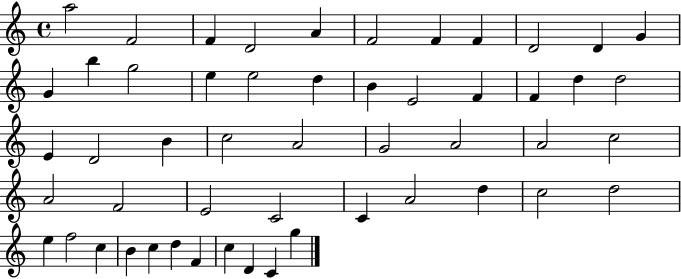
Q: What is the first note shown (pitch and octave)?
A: A5